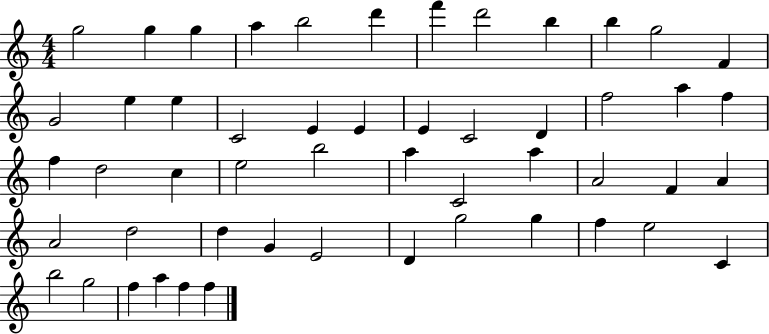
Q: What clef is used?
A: treble